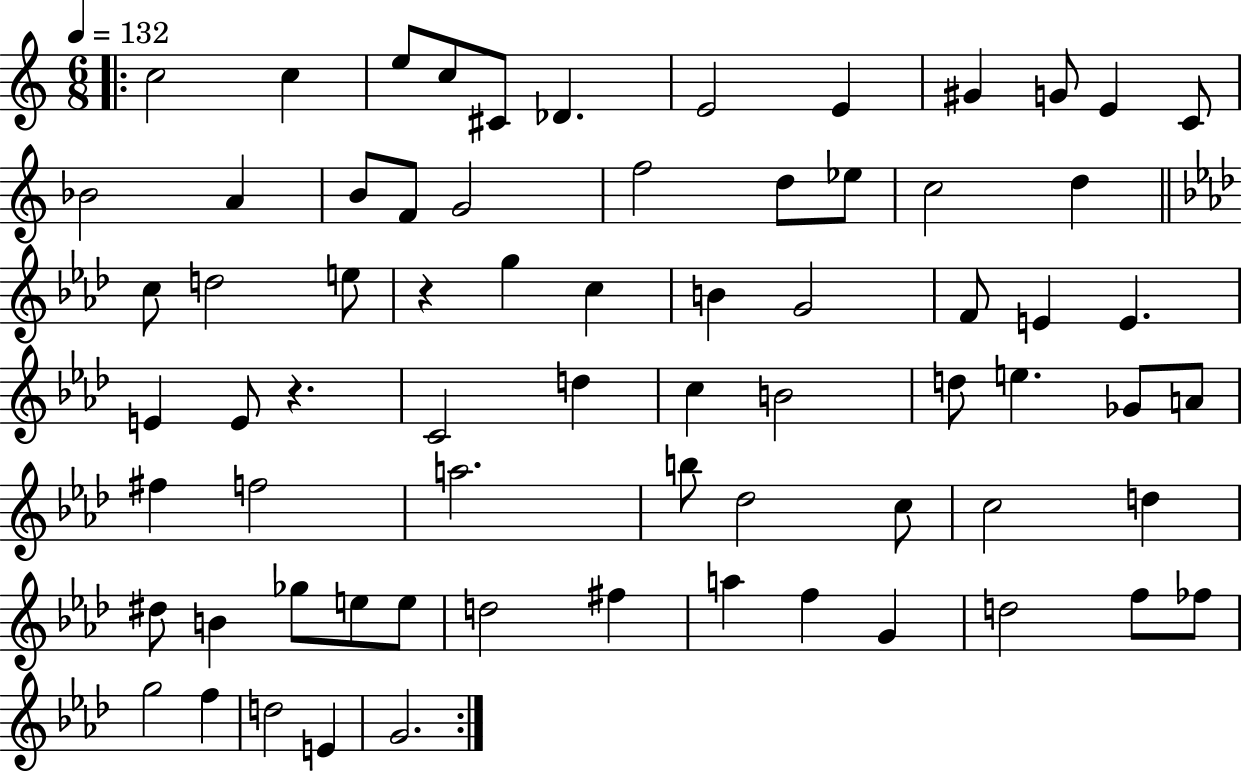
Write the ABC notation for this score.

X:1
T:
M:6/8
L:1/8
Q:1/4=132
K:C
|: c4 c2 | e c ^C _D3 | E4 E2 | ^G2 =G E2 C |
_B4 A2 | B F G4 | f4 d _e | c4 d2 ||
K:Ab
c =d4 =e | z2 g2 c2 | =B2 G4 | F =E2 =E3 |
=E2 =E z3 | C4 =d2 | c2 =B4 | =d =e3 _G =A |
^f2 =f4 | =a6 | =b d4 c | c4 =d2 |
^d =B2 _g =e =e | =d4 ^f2 | =a2 f2 G2 | =d4 f _f |
g4 f2 | =d4 =E2 | G6 :|